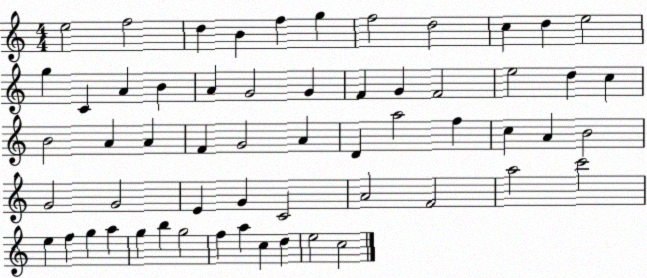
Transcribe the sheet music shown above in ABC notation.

X:1
T:
M:4/4
L:1/8
K:C
e4 f4 | d2 B2 f2 g2 | f4 d4 | c2 d2 e4 |
g2 C2 A2 B2 | A2 G4 G2 | F2 G2 F4 | e4 d2 c2 |
B4 A2 A2 | F2 G4 A2 | D2 a4 f2 | c2 A2 B4 |
G4 G4 | E2 G2 C4 | A4 F4 | a4 c'4 |
e2 f2 g2 a2 | g2 b2 g4 | f2 a2 c2 d2 | e4 c4 |]